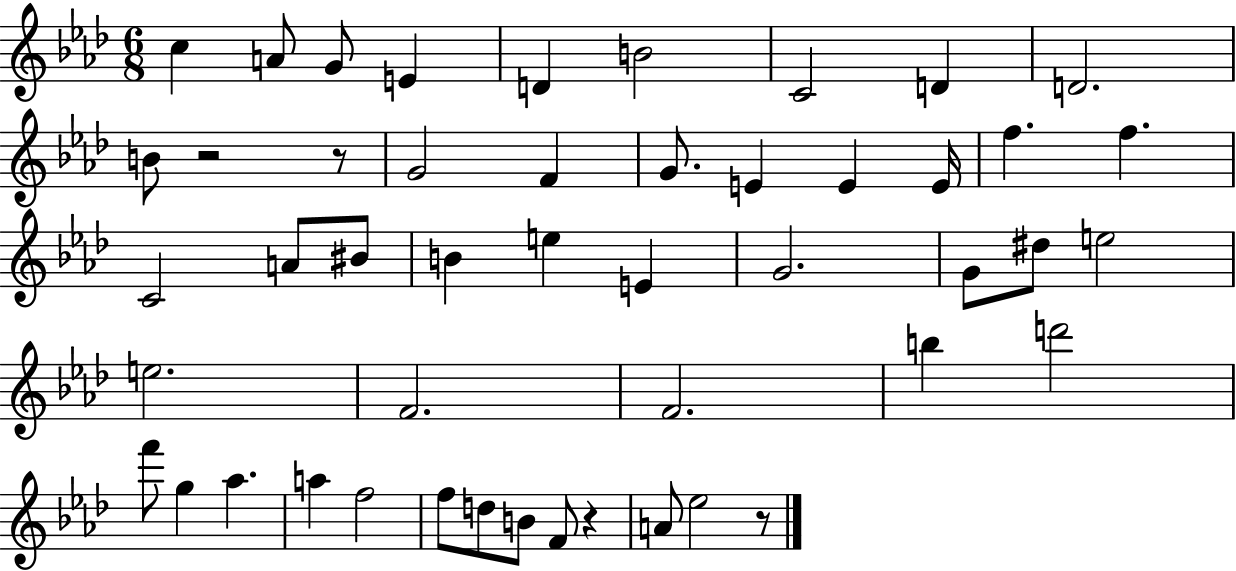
{
  \clef treble
  \numericTimeSignature
  \time 6/8
  \key aes \major
  c''4 a'8 g'8 e'4 | d'4 b'2 | c'2 d'4 | d'2. | \break b'8 r2 r8 | g'2 f'4 | g'8. e'4 e'4 e'16 | f''4. f''4. | \break c'2 a'8 bis'8 | b'4 e''4 e'4 | g'2. | g'8 dis''8 e''2 | \break e''2. | f'2. | f'2. | b''4 d'''2 | \break f'''8 g''4 aes''4. | a''4 f''2 | f''8 d''8 b'8 f'8 r4 | a'8 ees''2 r8 | \break \bar "|."
}